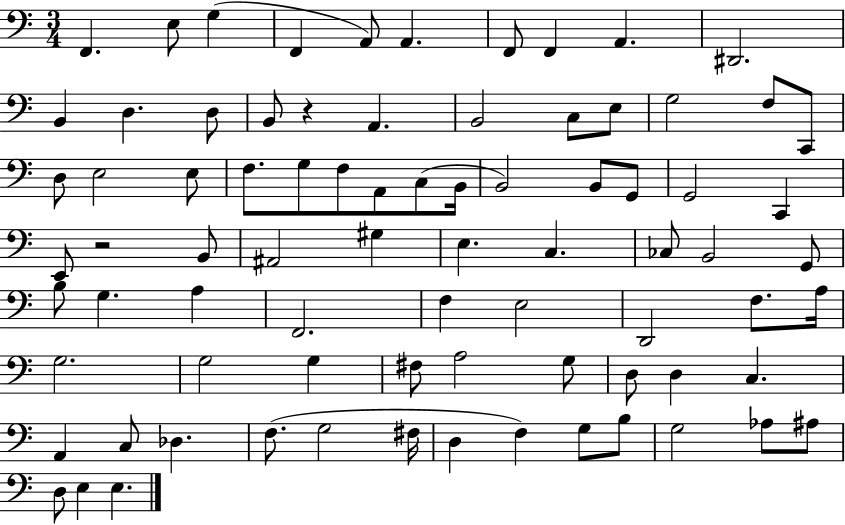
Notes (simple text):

F2/q. E3/e G3/q F2/q A2/e A2/q. F2/e F2/q A2/q. D#2/h. B2/q D3/q. D3/e B2/e R/q A2/q. B2/h C3/e E3/e G3/h F3/e C2/e D3/e E3/h E3/e F3/e. G3/e F3/e A2/e C3/e B2/s B2/h B2/e G2/e G2/h C2/q E2/e R/h B2/e A#2/h G#3/q E3/q. C3/q. Cb3/e B2/h G2/e B3/e G3/q. A3/q F2/h. F3/q E3/h D2/h F3/e. A3/s G3/h. G3/h G3/q F#3/e A3/h G3/e D3/e D3/q C3/q. A2/q C3/e Db3/q. F3/e. G3/h F#3/s D3/q F3/q G3/e B3/e G3/h Ab3/e A#3/e D3/e E3/q E3/q.